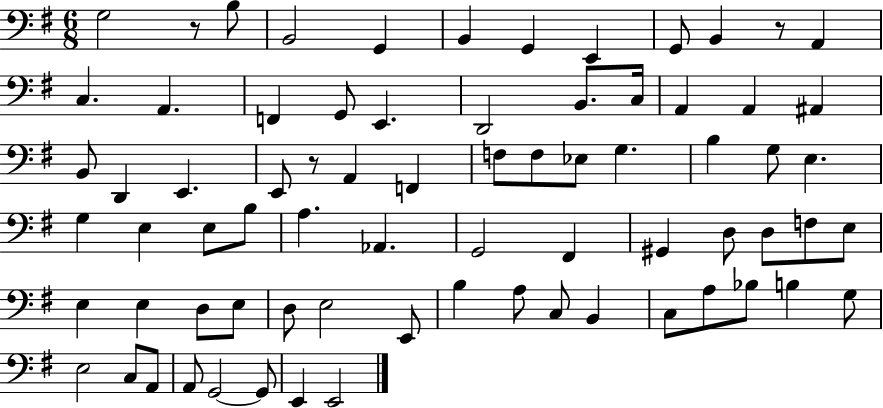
X:1
T:
M:6/8
L:1/8
K:G clef=bass
G,4 z B, | B,,4 G,,2 | B,,2 G,,2 E,,2 | G,, B,,2 z A,,2 |
C,3 A,,3 | =F,,2 G,, E,,3 | D,,4 B,,3/2 C,/2 | A,,2 A,,2 ^A,,2 |
B,, D,,2 E,,3 | E,, z A,,2 =F,,2 | =F, =F, _E, G,3 | B,2 G, E,3 |
G,2 E,2 E, B, | A,3 _A,,3 | G,,4 F,,2 | ^G,,2 D, D, =F, E, |
E,2 E,2 D, E, | D, E,4 E,, | B,2 A, C, B,,2 | C, A, _B, =B,2 G, |
E,4 C, A,, | A,, G,,4- G,, | E,,2 E,,4 |]